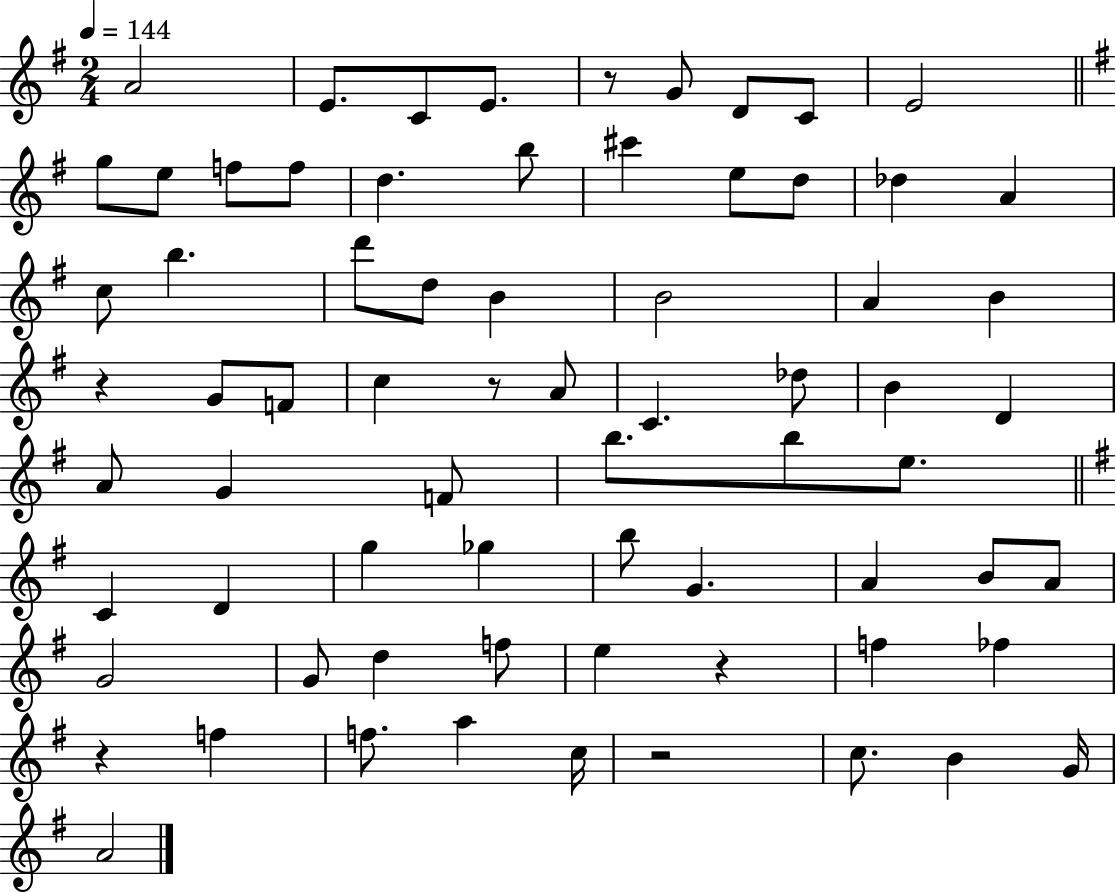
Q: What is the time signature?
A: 2/4